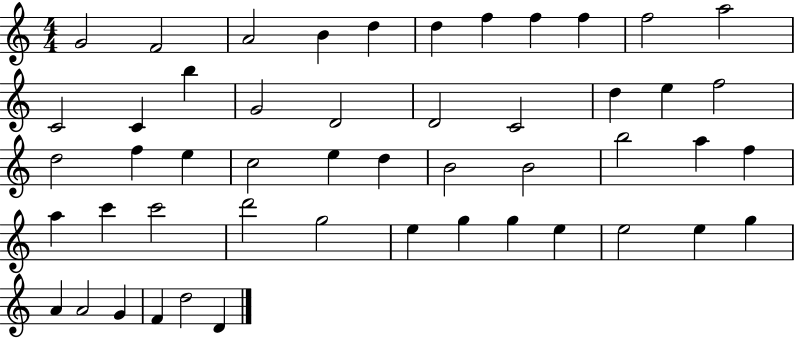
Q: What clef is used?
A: treble